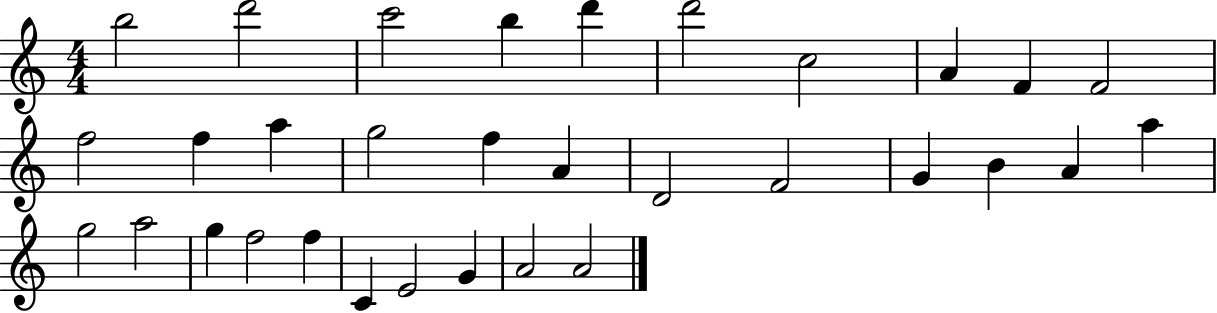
B5/h D6/h C6/h B5/q D6/q D6/h C5/h A4/q F4/q F4/h F5/h F5/q A5/q G5/h F5/q A4/q D4/h F4/h G4/q B4/q A4/q A5/q G5/h A5/h G5/q F5/h F5/q C4/q E4/h G4/q A4/h A4/h